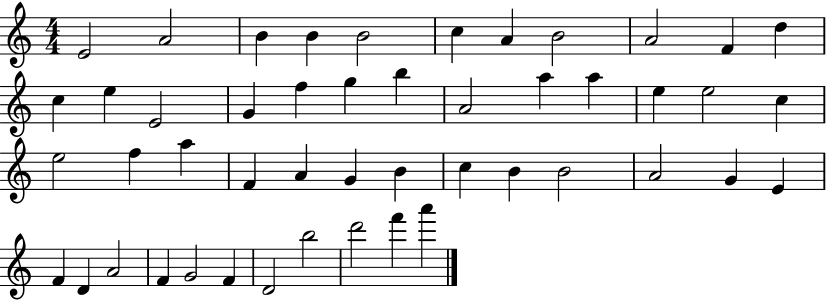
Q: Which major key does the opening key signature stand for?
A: C major